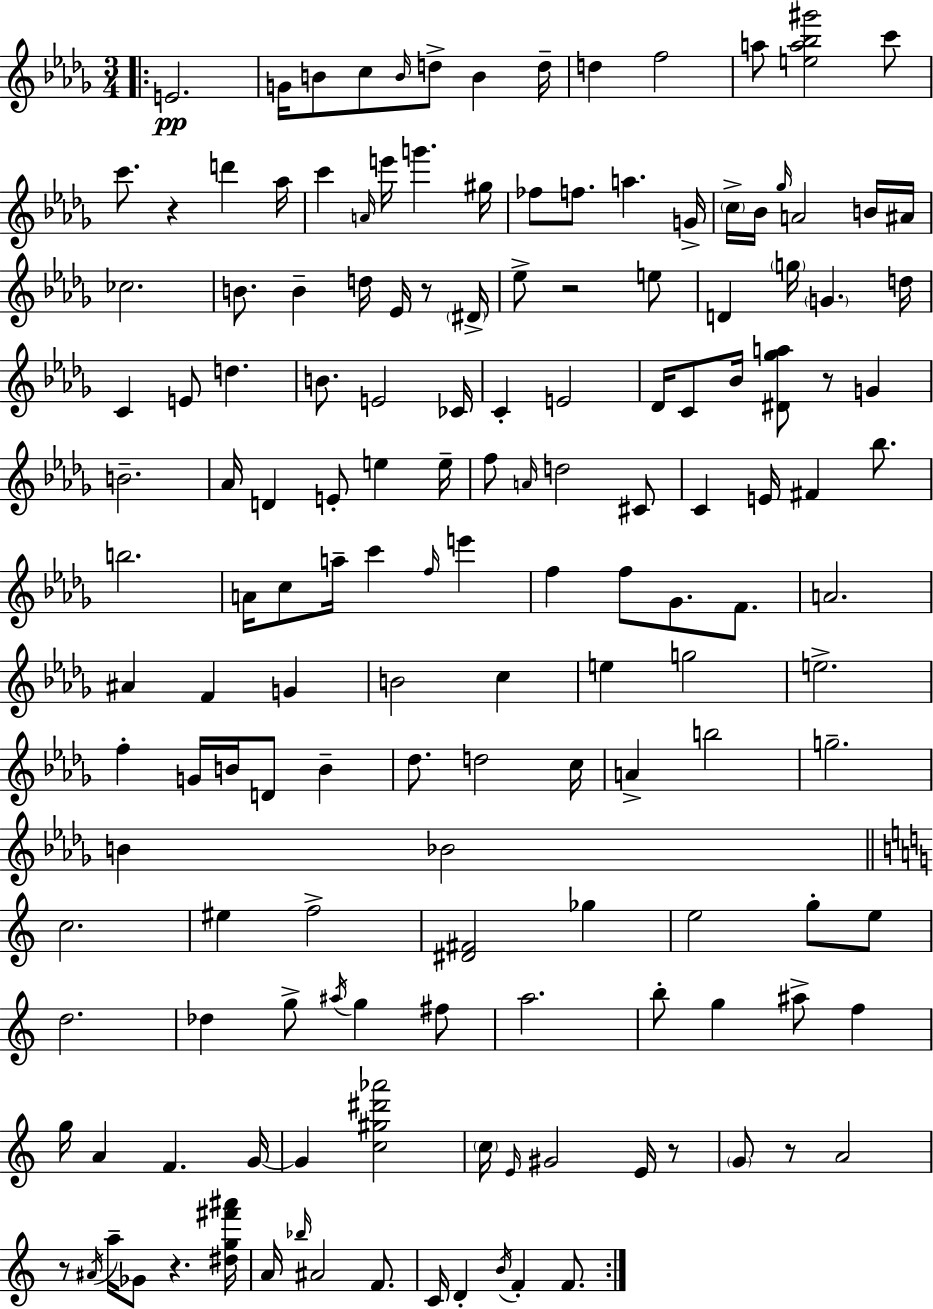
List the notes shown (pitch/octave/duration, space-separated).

E4/h. G4/s B4/e C5/e {B4/s} D5/e B4/q D5/s D5/q F5/h A5/e [E5,A5,Bb5,G#6]/h C6/e C6/e. R/q D6/q Ab5/s C6/q {A4/s} E6/s G6/q. G#5/s Fb5/e F5/e. A5/q. G4/s C5/s Bb4/s {Gb5/s} A4/h B4/s A#4/s Cb5/h. B4/e. B4/q D5/s Eb4/s R/e D#4/s Eb5/e R/h E5/e D4/q G5/s G4/q. D5/s C4/q E4/e D5/q. B4/e. E4/h Cb4/s C4/q E4/h Db4/s C4/e Bb4/s [D#4,Gb5,A5]/e R/e G4/q B4/h. Ab4/s D4/q E4/e E5/q E5/s F5/e {A4/s} D5/h C#4/e C4/q E4/s F#4/q Bb5/e. B5/h. A4/s C5/e A5/s C6/q {F5/s} E6/q F5/q F5/e Gb4/e. F4/e. A4/h. A#4/q F4/q G4/q B4/h C5/q E5/q G5/h E5/h. F5/q G4/s B4/s D4/e B4/q Db5/e. D5/h C5/s A4/q B5/h G5/h. B4/q Bb4/h C5/h. E#5/q F5/h [D#4,F#4]/h Gb5/q E5/h G5/e E5/e D5/h. Db5/q G5/e {A#5/s} G5/q F#5/e A5/h. B5/e G5/q A#5/e F5/q G5/s A4/q F4/q. G4/s G4/q [C5,G#5,D#6,Ab6]/h C5/s {E4/s} G#4/h E4/s R/e G4/e R/e A4/h R/e {A#4/s} A5/s Gb4/e R/q. [D#5,G5,F#6,A#6]/s A4/s {Bb5/s} A#4/h F4/e. C4/s D4/q {B4/s} F4/q F4/e.